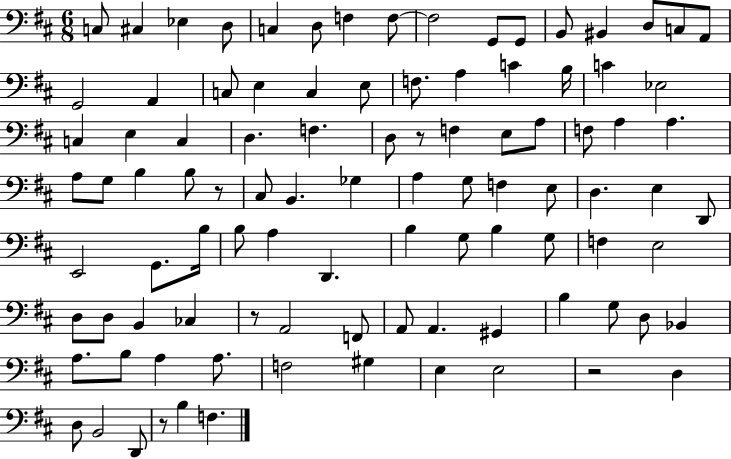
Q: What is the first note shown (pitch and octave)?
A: C3